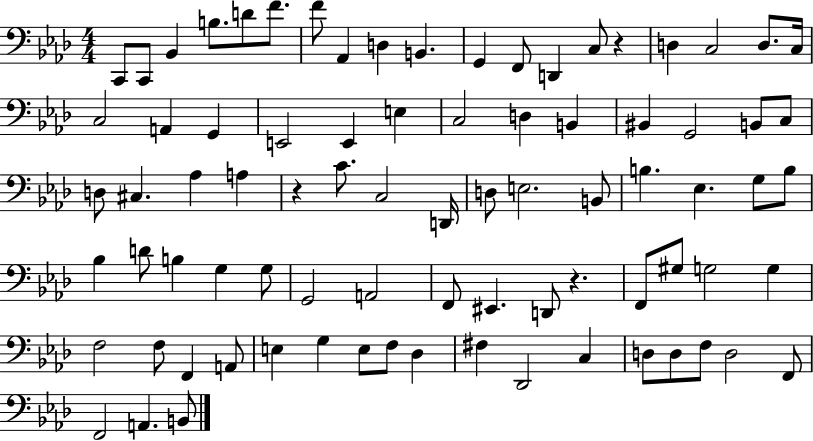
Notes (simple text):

C2/e C2/e Bb2/q B3/e. D4/e F4/e. F4/e Ab2/q D3/q B2/q. G2/q F2/e D2/q C3/e R/q D3/q C3/h D3/e. C3/s C3/h A2/q G2/q E2/h E2/q E3/q C3/h D3/q B2/q B#2/q G2/h B2/e C3/e D3/e C#3/q. Ab3/q A3/q R/q C4/e. C3/h D2/s D3/e E3/h. B2/e B3/q. Eb3/q. G3/e B3/e Bb3/q D4/e B3/q G3/q G3/e G2/h A2/h F2/e E#2/q. D2/e R/q. F2/e G#3/e G3/h G3/q F3/h F3/e F2/q A2/e E3/q G3/q E3/e F3/e Db3/q F#3/q Db2/h C3/q D3/e D3/e F3/e D3/h F2/e F2/h A2/q. B2/e